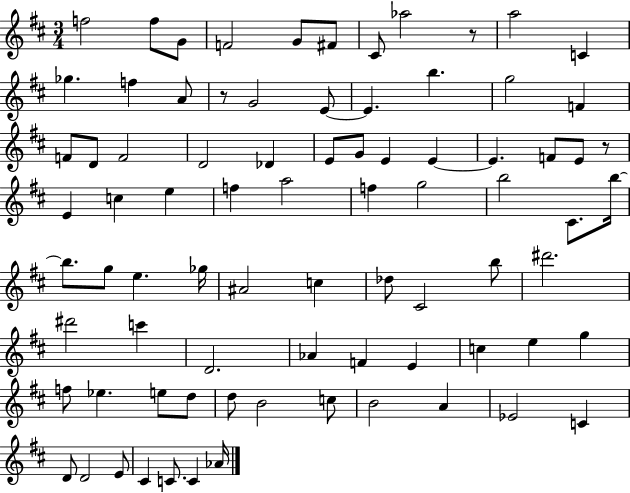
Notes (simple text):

F5/h F5/e G4/e F4/h G4/e F#4/e C#4/e Ab5/h R/e A5/h C4/q Gb5/q. F5/q A4/e R/e G4/h E4/e E4/q. B5/q. G5/h F4/q F4/e D4/e F4/h D4/h Db4/q E4/e G4/e E4/q E4/q E4/q. F4/e E4/e R/e E4/q C5/q E5/q F5/q A5/h F5/q G5/h B5/h C#4/e. B5/s B5/e. G5/e E5/q. Gb5/s A#4/h C5/q Db5/e C#4/h B5/e D#6/h. D#6/h C6/q D4/h. Ab4/q F4/q E4/q C5/q E5/q G5/q F5/e Eb5/q. E5/e D5/e D5/e B4/h C5/e B4/h A4/q Eb4/h C4/q D4/e D4/h E4/e C#4/q C4/e. C4/q Ab4/s